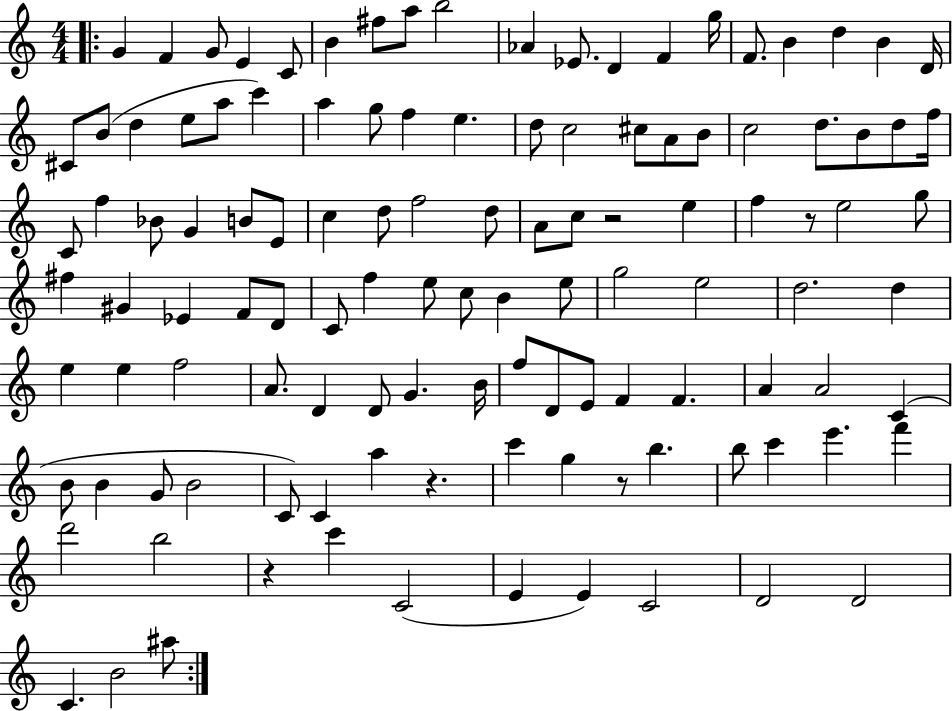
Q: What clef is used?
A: treble